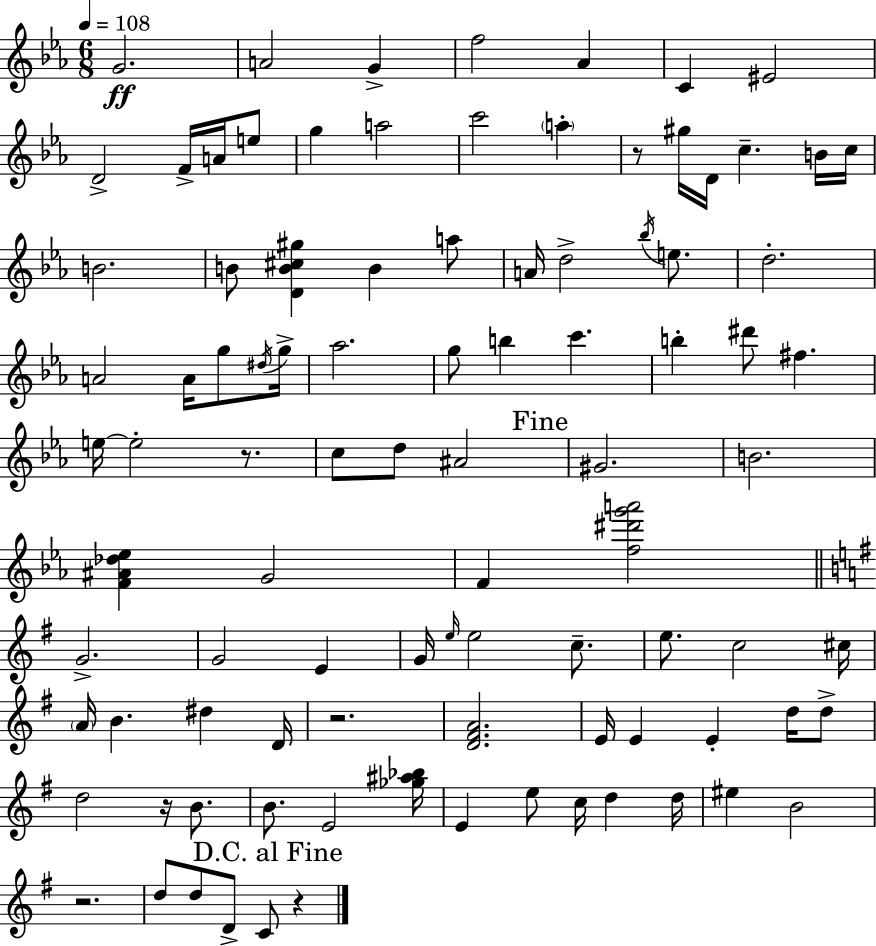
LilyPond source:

{
  \clef treble
  \numericTimeSignature
  \time 6/8
  \key ees \major
  \tempo 4 = 108
  g'2.\ff | a'2 g'4-> | f''2 aes'4 | c'4 eis'2 | \break d'2-> f'16-> a'16 e''8 | g''4 a''2 | c'''2 \parenthesize a''4-. | r8 gis''16 d'16 c''4.-- b'16 c''16 | \break b'2. | b'8 <d' b' cis'' gis''>4 b'4 a''8 | a'16 d''2-> \acciaccatura { bes''16 } e''8. | d''2.-. | \break a'2 a'16 g''8 \acciaccatura { dis''16 } g''16-> | aes''2. | g''8 b''4 c'''4. | b''4-. dis'''8 fis''4. | \break e''16~ e''2-. r8. | c''8 d''8 ais'2 | \once \override Score.RehearsalMark.break-visibility = #begin-of-line-invisible \once \override Score.RehearsalMark.self-alignment-X = #RIGHT \mark "Fine" gis'2. | b'2. | \break <f' ais' des'' ees''>4 g'2 | f'4 <f'' dis''' g''' a'''>2 | \bar "||" \break \key g \major g'2.-> | g'2 e'4 | g'16 \grace { e''16 } e''2 c''8.-- | e''8. c''2 cis''16 | \break \parenthesize a'16 b'4. dis''4 d'16 | r2. | <d' fis' a'>2. | e'16 e'4 e'4-. d''16 d''8-> | \break d''2 r16 b'8. | b'8. e'2 <ges'' ais'' bes''>16 | e'4 e''8 c''16 d''4 d''16 | eis''4 b'2 | \break r2. | d''8 d''8 d'8-> c'8 r4 | \once \override Score.RehearsalMark.break-visibility = #begin-of-line-invisible \once \override Score.RehearsalMark.self-alignment-X = #RIGHT \mark "D.C. al Fine" \bar "|."
}